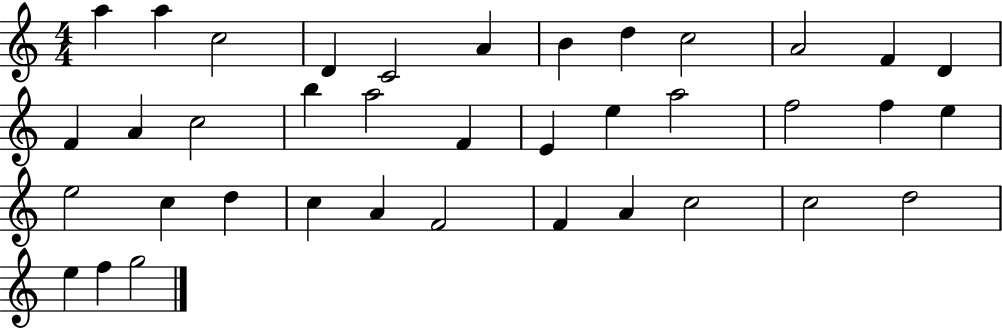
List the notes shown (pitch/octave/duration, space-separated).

A5/q A5/q C5/h D4/q C4/h A4/q B4/q D5/q C5/h A4/h F4/q D4/q F4/q A4/q C5/h B5/q A5/h F4/q E4/q E5/q A5/h F5/h F5/q E5/q E5/h C5/q D5/q C5/q A4/q F4/h F4/q A4/q C5/h C5/h D5/h E5/q F5/q G5/h